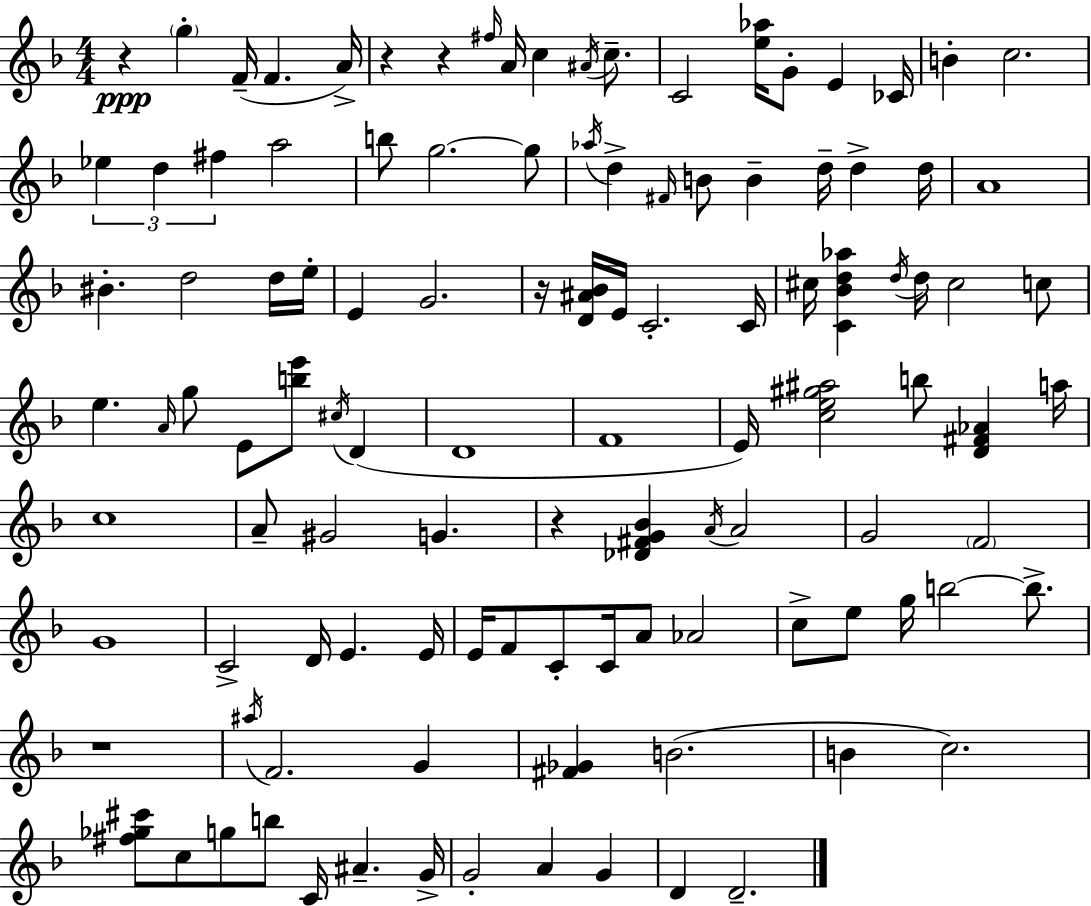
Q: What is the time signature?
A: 4/4